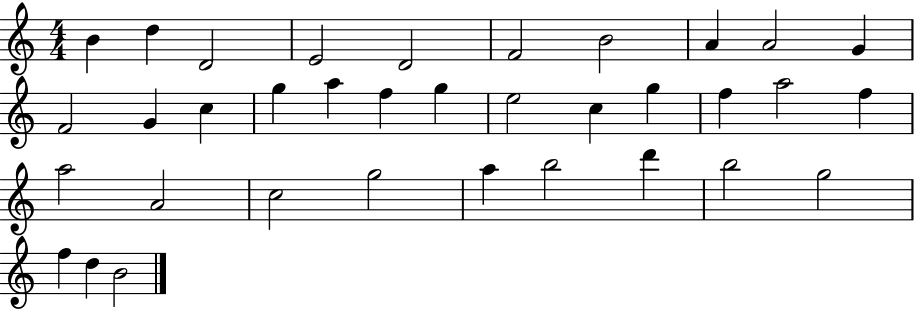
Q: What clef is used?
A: treble